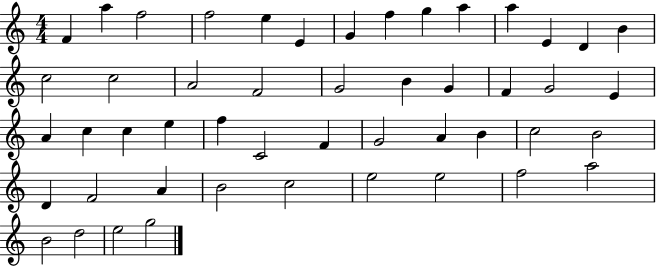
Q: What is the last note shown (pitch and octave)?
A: G5